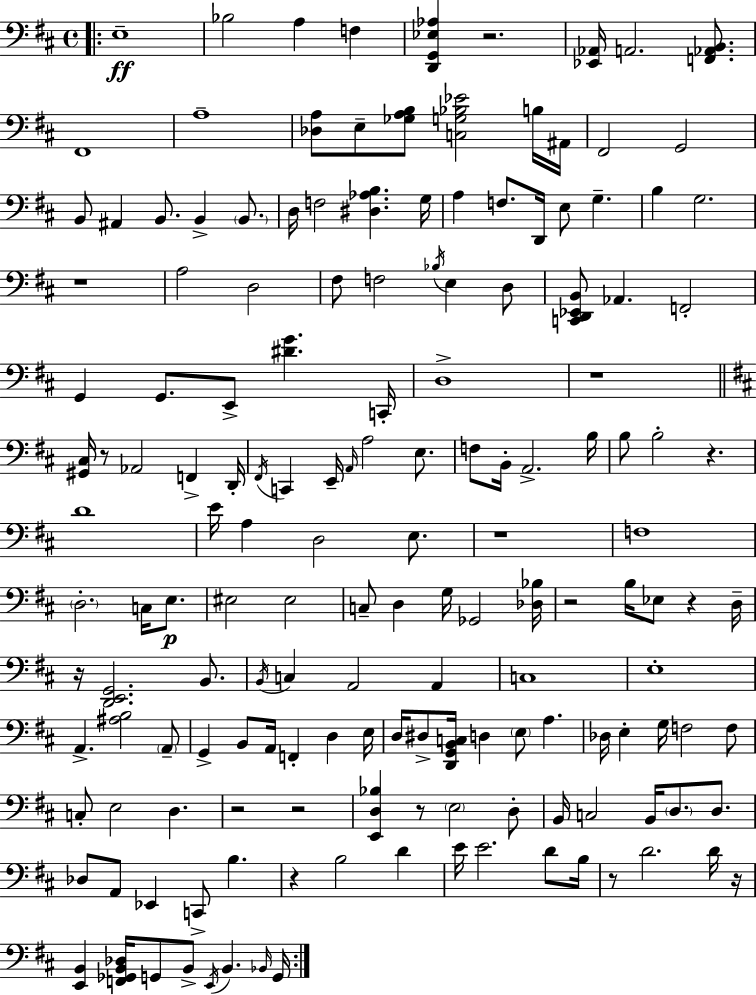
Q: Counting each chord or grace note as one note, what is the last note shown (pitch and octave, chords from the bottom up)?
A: G2